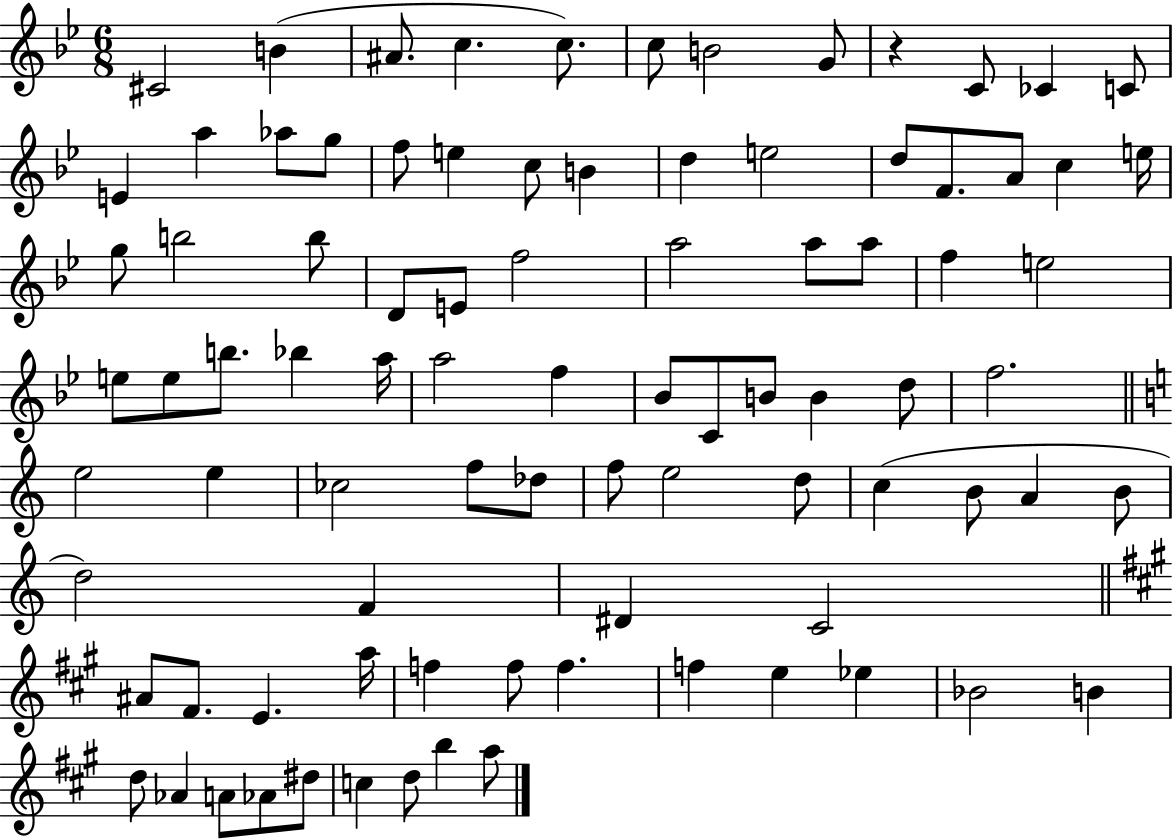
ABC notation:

X:1
T:
M:6/8
L:1/8
K:Bb
^C4 (=B2 | ^A3/2 c3 c3/2) | c =B4 G | z2 C _C2 =C |
=E2 a2 _a g | f =e2 c =B2 | d2 =e4 | d F3/2 A c2 =e/2 |
g =b4 =b | D =E f4 | a4 a a | f2 =e4 |
=e =e =b3/2 _b2 a/2 | a4 f2 | B C =B =B2 d | f6 ||
K:Am
e4 e2 | _c4 f _d | f e4 d | (c2 B A2 B |
d4) F2 | ^D2 C4 ||
K:A
^A F3/2 E3 =a/2 | =f2 =f =f3 | =f2 e2 _e2 | _B4 =B2 |
d _A2 =A _A ^d | =c2 d b2 a |]